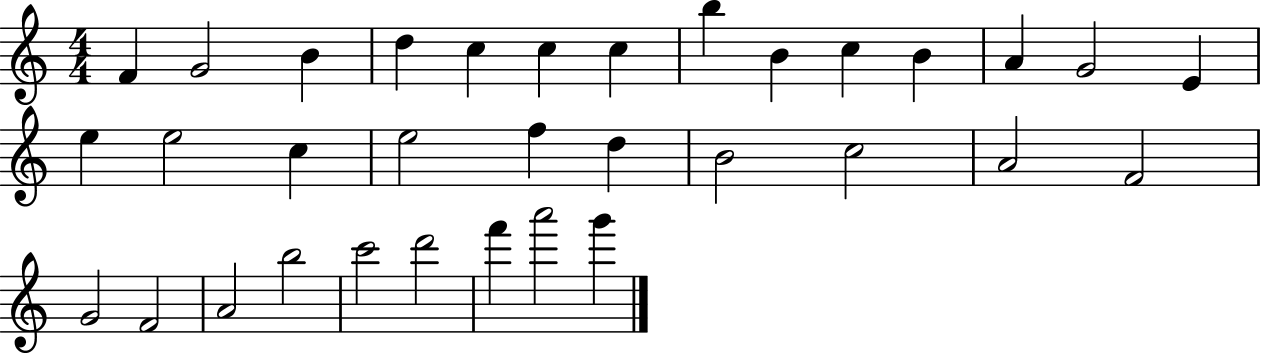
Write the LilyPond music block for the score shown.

{
  \clef treble
  \numericTimeSignature
  \time 4/4
  \key c \major
  f'4 g'2 b'4 | d''4 c''4 c''4 c''4 | b''4 b'4 c''4 b'4 | a'4 g'2 e'4 | \break e''4 e''2 c''4 | e''2 f''4 d''4 | b'2 c''2 | a'2 f'2 | \break g'2 f'2 | a'2 b''2 | c'''2 d'''2 | f'''4 a'''2 g'''4 | \break \bar "|."
}